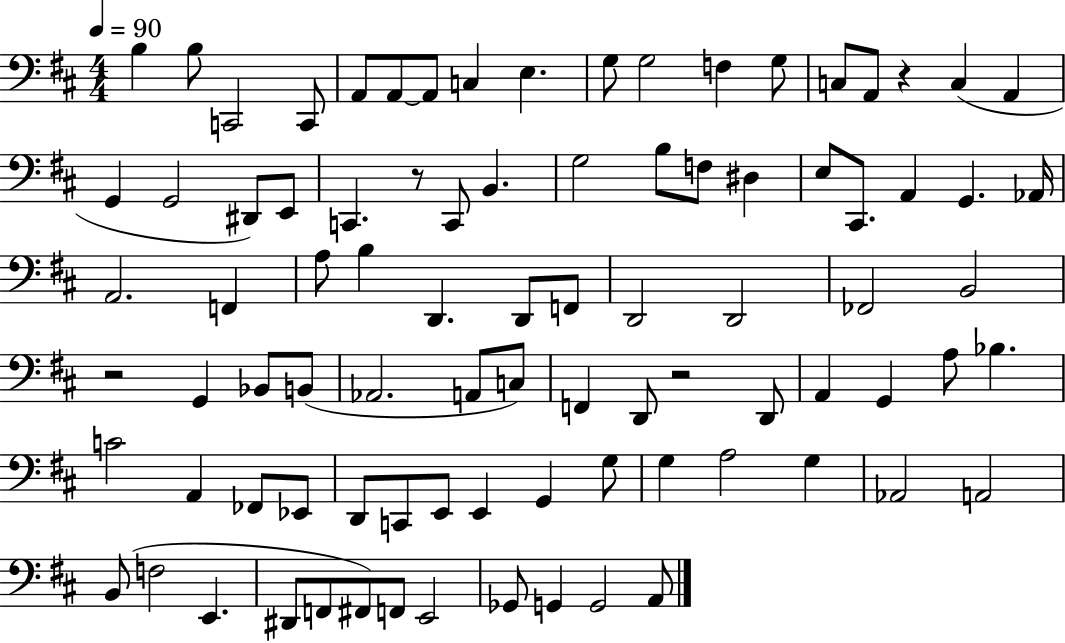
{
  \clef bass
  \numericTimeSignature
  \time 4/4
  \key d \major
  \tempo 4 = 90
  b4 b8 c,2 c,8 | a,8 a,8~ a,8 c4 e4. | g8 g2 f4 g8 | c8 a,8 r4 c4( a,4 | \break g,4 g,2 dis,8) e,8 | c,4. r8 c,8 b,4. | g2 b8 f8 dis4 | e8 cis,8. a,4 g,4. aes,16 | \break a,2. f,4 | a8 b4 d,4. d,8 f,8 | d,2 d,2 | fes,2 b,2 | \break r2 g,4 bes,8 b,8( | aes,2. a,8 c8) | f,4 d,8 r2 d,8 | a,4 g,4 a8 bes4. | \break c'2 a,4 fes,8 ees,8 | d,8 c,8 e,8 e,4 g,4 g8 | g4 a2 g4 | aes,2 a,2 | \break b,8( f2 e,4. | dis,8 f,8 fis,8) f,8 e,2 | ges,8 g,4 g,2 a,8 | \bar "|."
}